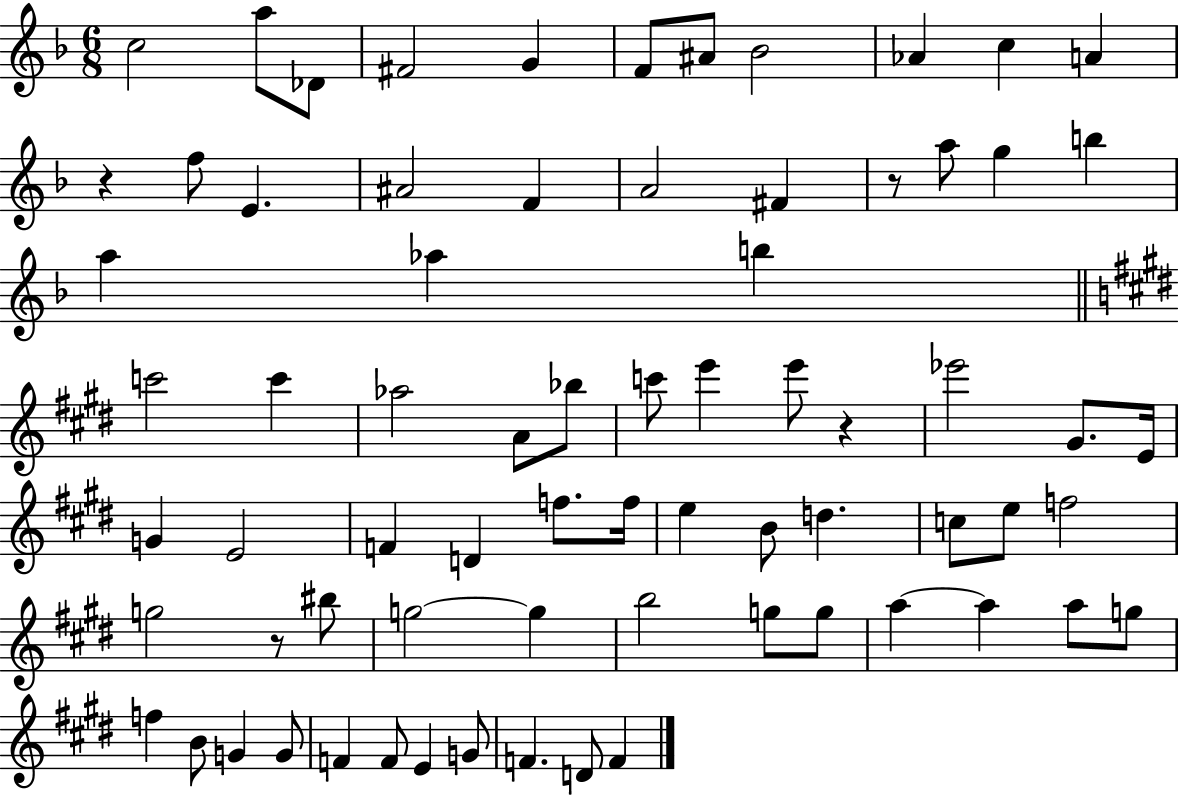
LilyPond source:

{
  \clef treble
  \numericTimeSignature
  \time 6/8
  \key f \major
  c''2 a''8 des'8 | fis'2 g'4 | f'8 ais'8 bes'2 | aes'4 c''4 a'4 | \break r4 f''8 e'4. | ais'2 f'4 | a'2 fis'4 | r8 a''8 g''4 b''4 | \break a''4 aes''4 b''4 | \bar "||" \break \key e \major c'''2 c'''4 | aes''2 a'8 bes''8 | c'''8 e'''4 e'''8 r4 | ees'''2 gis'8. e'16 | \break g'4 e'2 | f'4 d'4 f''8. f''16 | e''4 b'8 d''4. | c''8 e''8 f''2 | \break g''2 r8 bis''8 | g''2~ g''4 | b''2 g''8 g''8 | a''4~ a''4 a''8 g''8 | \break f''4 b'8 g'4 g'8 | f'4 f'8 e'4 g'8 | f'4. d'8 f'4 | \bar "|."
}